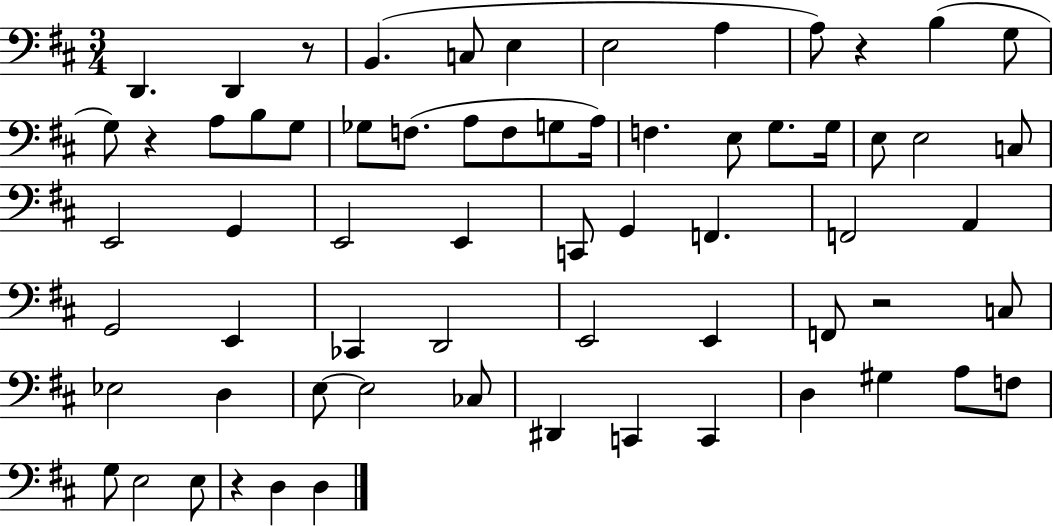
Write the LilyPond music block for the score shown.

{
  \clef bass
  \numericTimeSignature
  \time 3/4
  \key d \major
  d,4. d,4 r8 | b,4.( c8 e4 | e2 a4 | a8) r4 b4( g8 | \break g8) r4 a8 b8 g8 | ges8 f8.( a8 f8 g8 a16) | f4. e8 g8. g16 | e8 e2 c8 | \break e,2 g,4 | e,2 e,4 | c,8 g,4 f,4. | f,2 a,4 | \break g,2 e,4 | ces,4 d,2 | e,2 e,4 | f,8 r2 c8 | \break ees2 d4 | e8~ e2 ces8 | dis,4 c,4 c,4 | d4 gis4 a8 f8 | \break g8 e2 e8 | r4 d4 d4 | \bar "|."
}